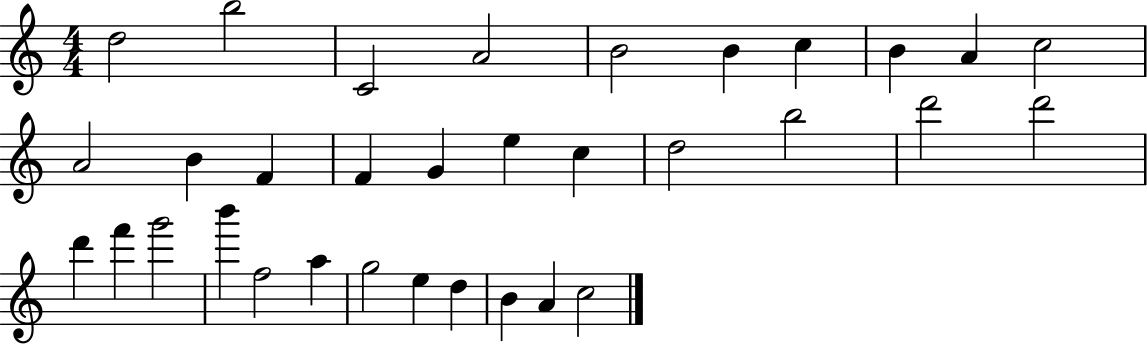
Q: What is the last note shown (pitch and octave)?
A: C5